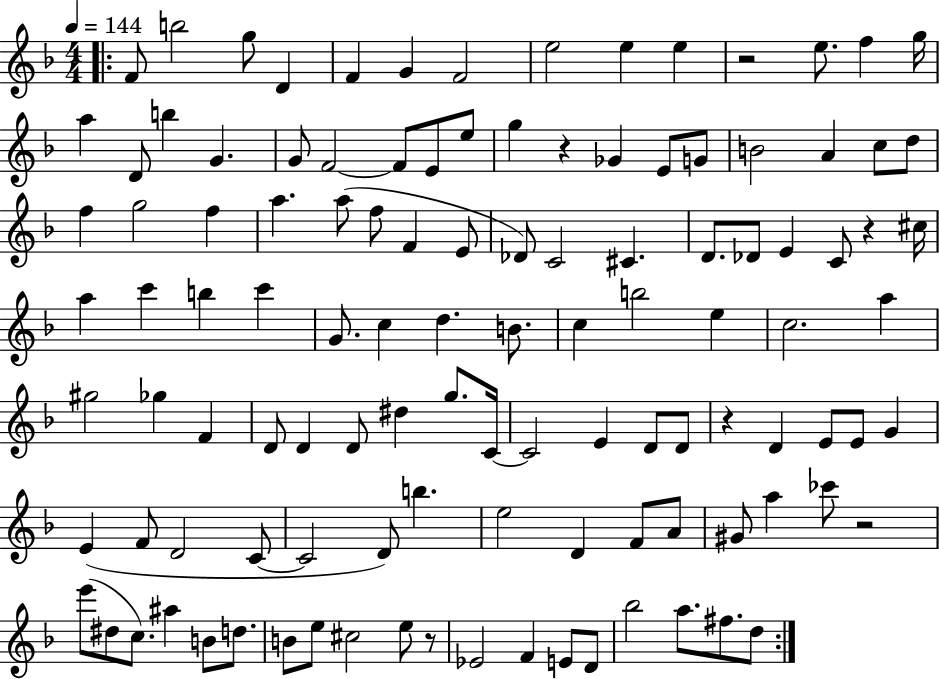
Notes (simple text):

F4/e B5/h G5/e D4/q F4/q G4/q F4/h E5/h E5/q E5/q R/h E5/e. F5/q G5/s A5/q D4/e B5/q G4/q. G4/e F4/h F4/e E4/e E5/e G5/q R/q Gb4/q E4/e G4/e B4/h A4/q C5/e D5/e F5/q G5/h F5/q A5/q. A5/e F5/e F4/q E4/e Db4/e C4/h C#4/q. D4/e. Db4/e E4/q C4/e R/q C#5/s A5/q C6/q B5/q C6/q G4/e. C5/q D5/q. B4/e. C5/q B5/h E5/q C5/h. A5/q G#5/h Gb5/q F4/q D4/e D4/q D4/e D#5/q G5/e. C4/s C4/h E4/q D4/e D4/e R/q D4/q E4/e E4/e G4/q E4/q F4/e D4/h C4/e C4/h D4/e B5/q. E5/h D4/q F4/e A4/e G#4/e A5/q Cb6/e R/h E6/e D#5/e C5/e. A#5/q B4/e D5/e. B4/e E5/e C#5/h E5/e R/e Eb4/h F4/q E4/e D4/e Bb5/h A5/e. F#5/e. D5/e